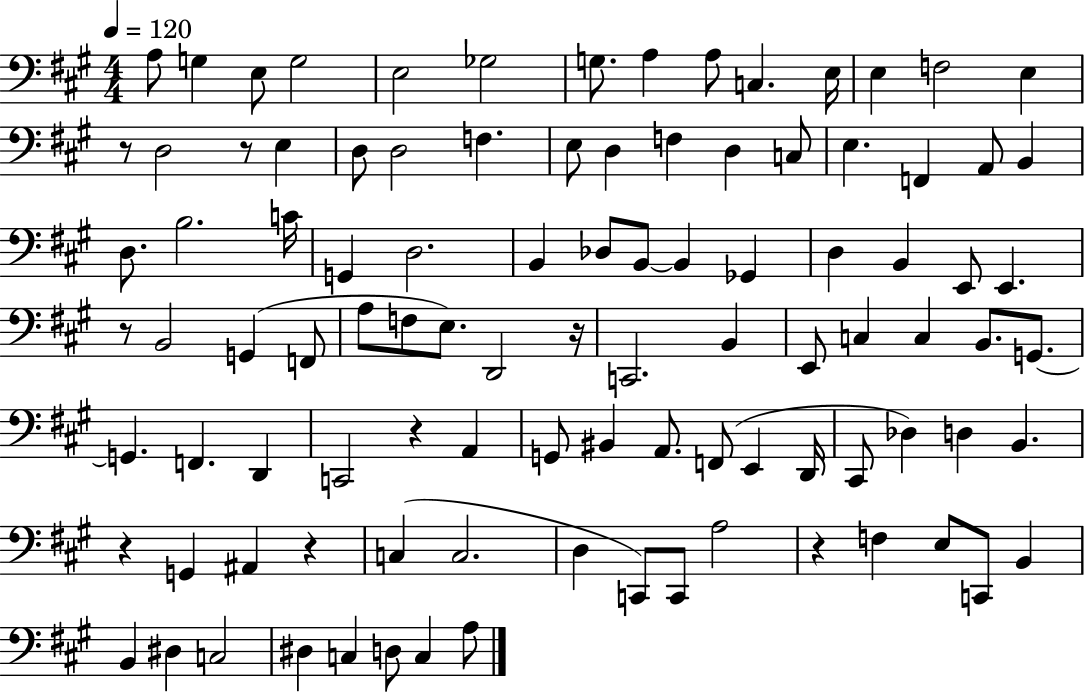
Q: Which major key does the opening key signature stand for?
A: A major